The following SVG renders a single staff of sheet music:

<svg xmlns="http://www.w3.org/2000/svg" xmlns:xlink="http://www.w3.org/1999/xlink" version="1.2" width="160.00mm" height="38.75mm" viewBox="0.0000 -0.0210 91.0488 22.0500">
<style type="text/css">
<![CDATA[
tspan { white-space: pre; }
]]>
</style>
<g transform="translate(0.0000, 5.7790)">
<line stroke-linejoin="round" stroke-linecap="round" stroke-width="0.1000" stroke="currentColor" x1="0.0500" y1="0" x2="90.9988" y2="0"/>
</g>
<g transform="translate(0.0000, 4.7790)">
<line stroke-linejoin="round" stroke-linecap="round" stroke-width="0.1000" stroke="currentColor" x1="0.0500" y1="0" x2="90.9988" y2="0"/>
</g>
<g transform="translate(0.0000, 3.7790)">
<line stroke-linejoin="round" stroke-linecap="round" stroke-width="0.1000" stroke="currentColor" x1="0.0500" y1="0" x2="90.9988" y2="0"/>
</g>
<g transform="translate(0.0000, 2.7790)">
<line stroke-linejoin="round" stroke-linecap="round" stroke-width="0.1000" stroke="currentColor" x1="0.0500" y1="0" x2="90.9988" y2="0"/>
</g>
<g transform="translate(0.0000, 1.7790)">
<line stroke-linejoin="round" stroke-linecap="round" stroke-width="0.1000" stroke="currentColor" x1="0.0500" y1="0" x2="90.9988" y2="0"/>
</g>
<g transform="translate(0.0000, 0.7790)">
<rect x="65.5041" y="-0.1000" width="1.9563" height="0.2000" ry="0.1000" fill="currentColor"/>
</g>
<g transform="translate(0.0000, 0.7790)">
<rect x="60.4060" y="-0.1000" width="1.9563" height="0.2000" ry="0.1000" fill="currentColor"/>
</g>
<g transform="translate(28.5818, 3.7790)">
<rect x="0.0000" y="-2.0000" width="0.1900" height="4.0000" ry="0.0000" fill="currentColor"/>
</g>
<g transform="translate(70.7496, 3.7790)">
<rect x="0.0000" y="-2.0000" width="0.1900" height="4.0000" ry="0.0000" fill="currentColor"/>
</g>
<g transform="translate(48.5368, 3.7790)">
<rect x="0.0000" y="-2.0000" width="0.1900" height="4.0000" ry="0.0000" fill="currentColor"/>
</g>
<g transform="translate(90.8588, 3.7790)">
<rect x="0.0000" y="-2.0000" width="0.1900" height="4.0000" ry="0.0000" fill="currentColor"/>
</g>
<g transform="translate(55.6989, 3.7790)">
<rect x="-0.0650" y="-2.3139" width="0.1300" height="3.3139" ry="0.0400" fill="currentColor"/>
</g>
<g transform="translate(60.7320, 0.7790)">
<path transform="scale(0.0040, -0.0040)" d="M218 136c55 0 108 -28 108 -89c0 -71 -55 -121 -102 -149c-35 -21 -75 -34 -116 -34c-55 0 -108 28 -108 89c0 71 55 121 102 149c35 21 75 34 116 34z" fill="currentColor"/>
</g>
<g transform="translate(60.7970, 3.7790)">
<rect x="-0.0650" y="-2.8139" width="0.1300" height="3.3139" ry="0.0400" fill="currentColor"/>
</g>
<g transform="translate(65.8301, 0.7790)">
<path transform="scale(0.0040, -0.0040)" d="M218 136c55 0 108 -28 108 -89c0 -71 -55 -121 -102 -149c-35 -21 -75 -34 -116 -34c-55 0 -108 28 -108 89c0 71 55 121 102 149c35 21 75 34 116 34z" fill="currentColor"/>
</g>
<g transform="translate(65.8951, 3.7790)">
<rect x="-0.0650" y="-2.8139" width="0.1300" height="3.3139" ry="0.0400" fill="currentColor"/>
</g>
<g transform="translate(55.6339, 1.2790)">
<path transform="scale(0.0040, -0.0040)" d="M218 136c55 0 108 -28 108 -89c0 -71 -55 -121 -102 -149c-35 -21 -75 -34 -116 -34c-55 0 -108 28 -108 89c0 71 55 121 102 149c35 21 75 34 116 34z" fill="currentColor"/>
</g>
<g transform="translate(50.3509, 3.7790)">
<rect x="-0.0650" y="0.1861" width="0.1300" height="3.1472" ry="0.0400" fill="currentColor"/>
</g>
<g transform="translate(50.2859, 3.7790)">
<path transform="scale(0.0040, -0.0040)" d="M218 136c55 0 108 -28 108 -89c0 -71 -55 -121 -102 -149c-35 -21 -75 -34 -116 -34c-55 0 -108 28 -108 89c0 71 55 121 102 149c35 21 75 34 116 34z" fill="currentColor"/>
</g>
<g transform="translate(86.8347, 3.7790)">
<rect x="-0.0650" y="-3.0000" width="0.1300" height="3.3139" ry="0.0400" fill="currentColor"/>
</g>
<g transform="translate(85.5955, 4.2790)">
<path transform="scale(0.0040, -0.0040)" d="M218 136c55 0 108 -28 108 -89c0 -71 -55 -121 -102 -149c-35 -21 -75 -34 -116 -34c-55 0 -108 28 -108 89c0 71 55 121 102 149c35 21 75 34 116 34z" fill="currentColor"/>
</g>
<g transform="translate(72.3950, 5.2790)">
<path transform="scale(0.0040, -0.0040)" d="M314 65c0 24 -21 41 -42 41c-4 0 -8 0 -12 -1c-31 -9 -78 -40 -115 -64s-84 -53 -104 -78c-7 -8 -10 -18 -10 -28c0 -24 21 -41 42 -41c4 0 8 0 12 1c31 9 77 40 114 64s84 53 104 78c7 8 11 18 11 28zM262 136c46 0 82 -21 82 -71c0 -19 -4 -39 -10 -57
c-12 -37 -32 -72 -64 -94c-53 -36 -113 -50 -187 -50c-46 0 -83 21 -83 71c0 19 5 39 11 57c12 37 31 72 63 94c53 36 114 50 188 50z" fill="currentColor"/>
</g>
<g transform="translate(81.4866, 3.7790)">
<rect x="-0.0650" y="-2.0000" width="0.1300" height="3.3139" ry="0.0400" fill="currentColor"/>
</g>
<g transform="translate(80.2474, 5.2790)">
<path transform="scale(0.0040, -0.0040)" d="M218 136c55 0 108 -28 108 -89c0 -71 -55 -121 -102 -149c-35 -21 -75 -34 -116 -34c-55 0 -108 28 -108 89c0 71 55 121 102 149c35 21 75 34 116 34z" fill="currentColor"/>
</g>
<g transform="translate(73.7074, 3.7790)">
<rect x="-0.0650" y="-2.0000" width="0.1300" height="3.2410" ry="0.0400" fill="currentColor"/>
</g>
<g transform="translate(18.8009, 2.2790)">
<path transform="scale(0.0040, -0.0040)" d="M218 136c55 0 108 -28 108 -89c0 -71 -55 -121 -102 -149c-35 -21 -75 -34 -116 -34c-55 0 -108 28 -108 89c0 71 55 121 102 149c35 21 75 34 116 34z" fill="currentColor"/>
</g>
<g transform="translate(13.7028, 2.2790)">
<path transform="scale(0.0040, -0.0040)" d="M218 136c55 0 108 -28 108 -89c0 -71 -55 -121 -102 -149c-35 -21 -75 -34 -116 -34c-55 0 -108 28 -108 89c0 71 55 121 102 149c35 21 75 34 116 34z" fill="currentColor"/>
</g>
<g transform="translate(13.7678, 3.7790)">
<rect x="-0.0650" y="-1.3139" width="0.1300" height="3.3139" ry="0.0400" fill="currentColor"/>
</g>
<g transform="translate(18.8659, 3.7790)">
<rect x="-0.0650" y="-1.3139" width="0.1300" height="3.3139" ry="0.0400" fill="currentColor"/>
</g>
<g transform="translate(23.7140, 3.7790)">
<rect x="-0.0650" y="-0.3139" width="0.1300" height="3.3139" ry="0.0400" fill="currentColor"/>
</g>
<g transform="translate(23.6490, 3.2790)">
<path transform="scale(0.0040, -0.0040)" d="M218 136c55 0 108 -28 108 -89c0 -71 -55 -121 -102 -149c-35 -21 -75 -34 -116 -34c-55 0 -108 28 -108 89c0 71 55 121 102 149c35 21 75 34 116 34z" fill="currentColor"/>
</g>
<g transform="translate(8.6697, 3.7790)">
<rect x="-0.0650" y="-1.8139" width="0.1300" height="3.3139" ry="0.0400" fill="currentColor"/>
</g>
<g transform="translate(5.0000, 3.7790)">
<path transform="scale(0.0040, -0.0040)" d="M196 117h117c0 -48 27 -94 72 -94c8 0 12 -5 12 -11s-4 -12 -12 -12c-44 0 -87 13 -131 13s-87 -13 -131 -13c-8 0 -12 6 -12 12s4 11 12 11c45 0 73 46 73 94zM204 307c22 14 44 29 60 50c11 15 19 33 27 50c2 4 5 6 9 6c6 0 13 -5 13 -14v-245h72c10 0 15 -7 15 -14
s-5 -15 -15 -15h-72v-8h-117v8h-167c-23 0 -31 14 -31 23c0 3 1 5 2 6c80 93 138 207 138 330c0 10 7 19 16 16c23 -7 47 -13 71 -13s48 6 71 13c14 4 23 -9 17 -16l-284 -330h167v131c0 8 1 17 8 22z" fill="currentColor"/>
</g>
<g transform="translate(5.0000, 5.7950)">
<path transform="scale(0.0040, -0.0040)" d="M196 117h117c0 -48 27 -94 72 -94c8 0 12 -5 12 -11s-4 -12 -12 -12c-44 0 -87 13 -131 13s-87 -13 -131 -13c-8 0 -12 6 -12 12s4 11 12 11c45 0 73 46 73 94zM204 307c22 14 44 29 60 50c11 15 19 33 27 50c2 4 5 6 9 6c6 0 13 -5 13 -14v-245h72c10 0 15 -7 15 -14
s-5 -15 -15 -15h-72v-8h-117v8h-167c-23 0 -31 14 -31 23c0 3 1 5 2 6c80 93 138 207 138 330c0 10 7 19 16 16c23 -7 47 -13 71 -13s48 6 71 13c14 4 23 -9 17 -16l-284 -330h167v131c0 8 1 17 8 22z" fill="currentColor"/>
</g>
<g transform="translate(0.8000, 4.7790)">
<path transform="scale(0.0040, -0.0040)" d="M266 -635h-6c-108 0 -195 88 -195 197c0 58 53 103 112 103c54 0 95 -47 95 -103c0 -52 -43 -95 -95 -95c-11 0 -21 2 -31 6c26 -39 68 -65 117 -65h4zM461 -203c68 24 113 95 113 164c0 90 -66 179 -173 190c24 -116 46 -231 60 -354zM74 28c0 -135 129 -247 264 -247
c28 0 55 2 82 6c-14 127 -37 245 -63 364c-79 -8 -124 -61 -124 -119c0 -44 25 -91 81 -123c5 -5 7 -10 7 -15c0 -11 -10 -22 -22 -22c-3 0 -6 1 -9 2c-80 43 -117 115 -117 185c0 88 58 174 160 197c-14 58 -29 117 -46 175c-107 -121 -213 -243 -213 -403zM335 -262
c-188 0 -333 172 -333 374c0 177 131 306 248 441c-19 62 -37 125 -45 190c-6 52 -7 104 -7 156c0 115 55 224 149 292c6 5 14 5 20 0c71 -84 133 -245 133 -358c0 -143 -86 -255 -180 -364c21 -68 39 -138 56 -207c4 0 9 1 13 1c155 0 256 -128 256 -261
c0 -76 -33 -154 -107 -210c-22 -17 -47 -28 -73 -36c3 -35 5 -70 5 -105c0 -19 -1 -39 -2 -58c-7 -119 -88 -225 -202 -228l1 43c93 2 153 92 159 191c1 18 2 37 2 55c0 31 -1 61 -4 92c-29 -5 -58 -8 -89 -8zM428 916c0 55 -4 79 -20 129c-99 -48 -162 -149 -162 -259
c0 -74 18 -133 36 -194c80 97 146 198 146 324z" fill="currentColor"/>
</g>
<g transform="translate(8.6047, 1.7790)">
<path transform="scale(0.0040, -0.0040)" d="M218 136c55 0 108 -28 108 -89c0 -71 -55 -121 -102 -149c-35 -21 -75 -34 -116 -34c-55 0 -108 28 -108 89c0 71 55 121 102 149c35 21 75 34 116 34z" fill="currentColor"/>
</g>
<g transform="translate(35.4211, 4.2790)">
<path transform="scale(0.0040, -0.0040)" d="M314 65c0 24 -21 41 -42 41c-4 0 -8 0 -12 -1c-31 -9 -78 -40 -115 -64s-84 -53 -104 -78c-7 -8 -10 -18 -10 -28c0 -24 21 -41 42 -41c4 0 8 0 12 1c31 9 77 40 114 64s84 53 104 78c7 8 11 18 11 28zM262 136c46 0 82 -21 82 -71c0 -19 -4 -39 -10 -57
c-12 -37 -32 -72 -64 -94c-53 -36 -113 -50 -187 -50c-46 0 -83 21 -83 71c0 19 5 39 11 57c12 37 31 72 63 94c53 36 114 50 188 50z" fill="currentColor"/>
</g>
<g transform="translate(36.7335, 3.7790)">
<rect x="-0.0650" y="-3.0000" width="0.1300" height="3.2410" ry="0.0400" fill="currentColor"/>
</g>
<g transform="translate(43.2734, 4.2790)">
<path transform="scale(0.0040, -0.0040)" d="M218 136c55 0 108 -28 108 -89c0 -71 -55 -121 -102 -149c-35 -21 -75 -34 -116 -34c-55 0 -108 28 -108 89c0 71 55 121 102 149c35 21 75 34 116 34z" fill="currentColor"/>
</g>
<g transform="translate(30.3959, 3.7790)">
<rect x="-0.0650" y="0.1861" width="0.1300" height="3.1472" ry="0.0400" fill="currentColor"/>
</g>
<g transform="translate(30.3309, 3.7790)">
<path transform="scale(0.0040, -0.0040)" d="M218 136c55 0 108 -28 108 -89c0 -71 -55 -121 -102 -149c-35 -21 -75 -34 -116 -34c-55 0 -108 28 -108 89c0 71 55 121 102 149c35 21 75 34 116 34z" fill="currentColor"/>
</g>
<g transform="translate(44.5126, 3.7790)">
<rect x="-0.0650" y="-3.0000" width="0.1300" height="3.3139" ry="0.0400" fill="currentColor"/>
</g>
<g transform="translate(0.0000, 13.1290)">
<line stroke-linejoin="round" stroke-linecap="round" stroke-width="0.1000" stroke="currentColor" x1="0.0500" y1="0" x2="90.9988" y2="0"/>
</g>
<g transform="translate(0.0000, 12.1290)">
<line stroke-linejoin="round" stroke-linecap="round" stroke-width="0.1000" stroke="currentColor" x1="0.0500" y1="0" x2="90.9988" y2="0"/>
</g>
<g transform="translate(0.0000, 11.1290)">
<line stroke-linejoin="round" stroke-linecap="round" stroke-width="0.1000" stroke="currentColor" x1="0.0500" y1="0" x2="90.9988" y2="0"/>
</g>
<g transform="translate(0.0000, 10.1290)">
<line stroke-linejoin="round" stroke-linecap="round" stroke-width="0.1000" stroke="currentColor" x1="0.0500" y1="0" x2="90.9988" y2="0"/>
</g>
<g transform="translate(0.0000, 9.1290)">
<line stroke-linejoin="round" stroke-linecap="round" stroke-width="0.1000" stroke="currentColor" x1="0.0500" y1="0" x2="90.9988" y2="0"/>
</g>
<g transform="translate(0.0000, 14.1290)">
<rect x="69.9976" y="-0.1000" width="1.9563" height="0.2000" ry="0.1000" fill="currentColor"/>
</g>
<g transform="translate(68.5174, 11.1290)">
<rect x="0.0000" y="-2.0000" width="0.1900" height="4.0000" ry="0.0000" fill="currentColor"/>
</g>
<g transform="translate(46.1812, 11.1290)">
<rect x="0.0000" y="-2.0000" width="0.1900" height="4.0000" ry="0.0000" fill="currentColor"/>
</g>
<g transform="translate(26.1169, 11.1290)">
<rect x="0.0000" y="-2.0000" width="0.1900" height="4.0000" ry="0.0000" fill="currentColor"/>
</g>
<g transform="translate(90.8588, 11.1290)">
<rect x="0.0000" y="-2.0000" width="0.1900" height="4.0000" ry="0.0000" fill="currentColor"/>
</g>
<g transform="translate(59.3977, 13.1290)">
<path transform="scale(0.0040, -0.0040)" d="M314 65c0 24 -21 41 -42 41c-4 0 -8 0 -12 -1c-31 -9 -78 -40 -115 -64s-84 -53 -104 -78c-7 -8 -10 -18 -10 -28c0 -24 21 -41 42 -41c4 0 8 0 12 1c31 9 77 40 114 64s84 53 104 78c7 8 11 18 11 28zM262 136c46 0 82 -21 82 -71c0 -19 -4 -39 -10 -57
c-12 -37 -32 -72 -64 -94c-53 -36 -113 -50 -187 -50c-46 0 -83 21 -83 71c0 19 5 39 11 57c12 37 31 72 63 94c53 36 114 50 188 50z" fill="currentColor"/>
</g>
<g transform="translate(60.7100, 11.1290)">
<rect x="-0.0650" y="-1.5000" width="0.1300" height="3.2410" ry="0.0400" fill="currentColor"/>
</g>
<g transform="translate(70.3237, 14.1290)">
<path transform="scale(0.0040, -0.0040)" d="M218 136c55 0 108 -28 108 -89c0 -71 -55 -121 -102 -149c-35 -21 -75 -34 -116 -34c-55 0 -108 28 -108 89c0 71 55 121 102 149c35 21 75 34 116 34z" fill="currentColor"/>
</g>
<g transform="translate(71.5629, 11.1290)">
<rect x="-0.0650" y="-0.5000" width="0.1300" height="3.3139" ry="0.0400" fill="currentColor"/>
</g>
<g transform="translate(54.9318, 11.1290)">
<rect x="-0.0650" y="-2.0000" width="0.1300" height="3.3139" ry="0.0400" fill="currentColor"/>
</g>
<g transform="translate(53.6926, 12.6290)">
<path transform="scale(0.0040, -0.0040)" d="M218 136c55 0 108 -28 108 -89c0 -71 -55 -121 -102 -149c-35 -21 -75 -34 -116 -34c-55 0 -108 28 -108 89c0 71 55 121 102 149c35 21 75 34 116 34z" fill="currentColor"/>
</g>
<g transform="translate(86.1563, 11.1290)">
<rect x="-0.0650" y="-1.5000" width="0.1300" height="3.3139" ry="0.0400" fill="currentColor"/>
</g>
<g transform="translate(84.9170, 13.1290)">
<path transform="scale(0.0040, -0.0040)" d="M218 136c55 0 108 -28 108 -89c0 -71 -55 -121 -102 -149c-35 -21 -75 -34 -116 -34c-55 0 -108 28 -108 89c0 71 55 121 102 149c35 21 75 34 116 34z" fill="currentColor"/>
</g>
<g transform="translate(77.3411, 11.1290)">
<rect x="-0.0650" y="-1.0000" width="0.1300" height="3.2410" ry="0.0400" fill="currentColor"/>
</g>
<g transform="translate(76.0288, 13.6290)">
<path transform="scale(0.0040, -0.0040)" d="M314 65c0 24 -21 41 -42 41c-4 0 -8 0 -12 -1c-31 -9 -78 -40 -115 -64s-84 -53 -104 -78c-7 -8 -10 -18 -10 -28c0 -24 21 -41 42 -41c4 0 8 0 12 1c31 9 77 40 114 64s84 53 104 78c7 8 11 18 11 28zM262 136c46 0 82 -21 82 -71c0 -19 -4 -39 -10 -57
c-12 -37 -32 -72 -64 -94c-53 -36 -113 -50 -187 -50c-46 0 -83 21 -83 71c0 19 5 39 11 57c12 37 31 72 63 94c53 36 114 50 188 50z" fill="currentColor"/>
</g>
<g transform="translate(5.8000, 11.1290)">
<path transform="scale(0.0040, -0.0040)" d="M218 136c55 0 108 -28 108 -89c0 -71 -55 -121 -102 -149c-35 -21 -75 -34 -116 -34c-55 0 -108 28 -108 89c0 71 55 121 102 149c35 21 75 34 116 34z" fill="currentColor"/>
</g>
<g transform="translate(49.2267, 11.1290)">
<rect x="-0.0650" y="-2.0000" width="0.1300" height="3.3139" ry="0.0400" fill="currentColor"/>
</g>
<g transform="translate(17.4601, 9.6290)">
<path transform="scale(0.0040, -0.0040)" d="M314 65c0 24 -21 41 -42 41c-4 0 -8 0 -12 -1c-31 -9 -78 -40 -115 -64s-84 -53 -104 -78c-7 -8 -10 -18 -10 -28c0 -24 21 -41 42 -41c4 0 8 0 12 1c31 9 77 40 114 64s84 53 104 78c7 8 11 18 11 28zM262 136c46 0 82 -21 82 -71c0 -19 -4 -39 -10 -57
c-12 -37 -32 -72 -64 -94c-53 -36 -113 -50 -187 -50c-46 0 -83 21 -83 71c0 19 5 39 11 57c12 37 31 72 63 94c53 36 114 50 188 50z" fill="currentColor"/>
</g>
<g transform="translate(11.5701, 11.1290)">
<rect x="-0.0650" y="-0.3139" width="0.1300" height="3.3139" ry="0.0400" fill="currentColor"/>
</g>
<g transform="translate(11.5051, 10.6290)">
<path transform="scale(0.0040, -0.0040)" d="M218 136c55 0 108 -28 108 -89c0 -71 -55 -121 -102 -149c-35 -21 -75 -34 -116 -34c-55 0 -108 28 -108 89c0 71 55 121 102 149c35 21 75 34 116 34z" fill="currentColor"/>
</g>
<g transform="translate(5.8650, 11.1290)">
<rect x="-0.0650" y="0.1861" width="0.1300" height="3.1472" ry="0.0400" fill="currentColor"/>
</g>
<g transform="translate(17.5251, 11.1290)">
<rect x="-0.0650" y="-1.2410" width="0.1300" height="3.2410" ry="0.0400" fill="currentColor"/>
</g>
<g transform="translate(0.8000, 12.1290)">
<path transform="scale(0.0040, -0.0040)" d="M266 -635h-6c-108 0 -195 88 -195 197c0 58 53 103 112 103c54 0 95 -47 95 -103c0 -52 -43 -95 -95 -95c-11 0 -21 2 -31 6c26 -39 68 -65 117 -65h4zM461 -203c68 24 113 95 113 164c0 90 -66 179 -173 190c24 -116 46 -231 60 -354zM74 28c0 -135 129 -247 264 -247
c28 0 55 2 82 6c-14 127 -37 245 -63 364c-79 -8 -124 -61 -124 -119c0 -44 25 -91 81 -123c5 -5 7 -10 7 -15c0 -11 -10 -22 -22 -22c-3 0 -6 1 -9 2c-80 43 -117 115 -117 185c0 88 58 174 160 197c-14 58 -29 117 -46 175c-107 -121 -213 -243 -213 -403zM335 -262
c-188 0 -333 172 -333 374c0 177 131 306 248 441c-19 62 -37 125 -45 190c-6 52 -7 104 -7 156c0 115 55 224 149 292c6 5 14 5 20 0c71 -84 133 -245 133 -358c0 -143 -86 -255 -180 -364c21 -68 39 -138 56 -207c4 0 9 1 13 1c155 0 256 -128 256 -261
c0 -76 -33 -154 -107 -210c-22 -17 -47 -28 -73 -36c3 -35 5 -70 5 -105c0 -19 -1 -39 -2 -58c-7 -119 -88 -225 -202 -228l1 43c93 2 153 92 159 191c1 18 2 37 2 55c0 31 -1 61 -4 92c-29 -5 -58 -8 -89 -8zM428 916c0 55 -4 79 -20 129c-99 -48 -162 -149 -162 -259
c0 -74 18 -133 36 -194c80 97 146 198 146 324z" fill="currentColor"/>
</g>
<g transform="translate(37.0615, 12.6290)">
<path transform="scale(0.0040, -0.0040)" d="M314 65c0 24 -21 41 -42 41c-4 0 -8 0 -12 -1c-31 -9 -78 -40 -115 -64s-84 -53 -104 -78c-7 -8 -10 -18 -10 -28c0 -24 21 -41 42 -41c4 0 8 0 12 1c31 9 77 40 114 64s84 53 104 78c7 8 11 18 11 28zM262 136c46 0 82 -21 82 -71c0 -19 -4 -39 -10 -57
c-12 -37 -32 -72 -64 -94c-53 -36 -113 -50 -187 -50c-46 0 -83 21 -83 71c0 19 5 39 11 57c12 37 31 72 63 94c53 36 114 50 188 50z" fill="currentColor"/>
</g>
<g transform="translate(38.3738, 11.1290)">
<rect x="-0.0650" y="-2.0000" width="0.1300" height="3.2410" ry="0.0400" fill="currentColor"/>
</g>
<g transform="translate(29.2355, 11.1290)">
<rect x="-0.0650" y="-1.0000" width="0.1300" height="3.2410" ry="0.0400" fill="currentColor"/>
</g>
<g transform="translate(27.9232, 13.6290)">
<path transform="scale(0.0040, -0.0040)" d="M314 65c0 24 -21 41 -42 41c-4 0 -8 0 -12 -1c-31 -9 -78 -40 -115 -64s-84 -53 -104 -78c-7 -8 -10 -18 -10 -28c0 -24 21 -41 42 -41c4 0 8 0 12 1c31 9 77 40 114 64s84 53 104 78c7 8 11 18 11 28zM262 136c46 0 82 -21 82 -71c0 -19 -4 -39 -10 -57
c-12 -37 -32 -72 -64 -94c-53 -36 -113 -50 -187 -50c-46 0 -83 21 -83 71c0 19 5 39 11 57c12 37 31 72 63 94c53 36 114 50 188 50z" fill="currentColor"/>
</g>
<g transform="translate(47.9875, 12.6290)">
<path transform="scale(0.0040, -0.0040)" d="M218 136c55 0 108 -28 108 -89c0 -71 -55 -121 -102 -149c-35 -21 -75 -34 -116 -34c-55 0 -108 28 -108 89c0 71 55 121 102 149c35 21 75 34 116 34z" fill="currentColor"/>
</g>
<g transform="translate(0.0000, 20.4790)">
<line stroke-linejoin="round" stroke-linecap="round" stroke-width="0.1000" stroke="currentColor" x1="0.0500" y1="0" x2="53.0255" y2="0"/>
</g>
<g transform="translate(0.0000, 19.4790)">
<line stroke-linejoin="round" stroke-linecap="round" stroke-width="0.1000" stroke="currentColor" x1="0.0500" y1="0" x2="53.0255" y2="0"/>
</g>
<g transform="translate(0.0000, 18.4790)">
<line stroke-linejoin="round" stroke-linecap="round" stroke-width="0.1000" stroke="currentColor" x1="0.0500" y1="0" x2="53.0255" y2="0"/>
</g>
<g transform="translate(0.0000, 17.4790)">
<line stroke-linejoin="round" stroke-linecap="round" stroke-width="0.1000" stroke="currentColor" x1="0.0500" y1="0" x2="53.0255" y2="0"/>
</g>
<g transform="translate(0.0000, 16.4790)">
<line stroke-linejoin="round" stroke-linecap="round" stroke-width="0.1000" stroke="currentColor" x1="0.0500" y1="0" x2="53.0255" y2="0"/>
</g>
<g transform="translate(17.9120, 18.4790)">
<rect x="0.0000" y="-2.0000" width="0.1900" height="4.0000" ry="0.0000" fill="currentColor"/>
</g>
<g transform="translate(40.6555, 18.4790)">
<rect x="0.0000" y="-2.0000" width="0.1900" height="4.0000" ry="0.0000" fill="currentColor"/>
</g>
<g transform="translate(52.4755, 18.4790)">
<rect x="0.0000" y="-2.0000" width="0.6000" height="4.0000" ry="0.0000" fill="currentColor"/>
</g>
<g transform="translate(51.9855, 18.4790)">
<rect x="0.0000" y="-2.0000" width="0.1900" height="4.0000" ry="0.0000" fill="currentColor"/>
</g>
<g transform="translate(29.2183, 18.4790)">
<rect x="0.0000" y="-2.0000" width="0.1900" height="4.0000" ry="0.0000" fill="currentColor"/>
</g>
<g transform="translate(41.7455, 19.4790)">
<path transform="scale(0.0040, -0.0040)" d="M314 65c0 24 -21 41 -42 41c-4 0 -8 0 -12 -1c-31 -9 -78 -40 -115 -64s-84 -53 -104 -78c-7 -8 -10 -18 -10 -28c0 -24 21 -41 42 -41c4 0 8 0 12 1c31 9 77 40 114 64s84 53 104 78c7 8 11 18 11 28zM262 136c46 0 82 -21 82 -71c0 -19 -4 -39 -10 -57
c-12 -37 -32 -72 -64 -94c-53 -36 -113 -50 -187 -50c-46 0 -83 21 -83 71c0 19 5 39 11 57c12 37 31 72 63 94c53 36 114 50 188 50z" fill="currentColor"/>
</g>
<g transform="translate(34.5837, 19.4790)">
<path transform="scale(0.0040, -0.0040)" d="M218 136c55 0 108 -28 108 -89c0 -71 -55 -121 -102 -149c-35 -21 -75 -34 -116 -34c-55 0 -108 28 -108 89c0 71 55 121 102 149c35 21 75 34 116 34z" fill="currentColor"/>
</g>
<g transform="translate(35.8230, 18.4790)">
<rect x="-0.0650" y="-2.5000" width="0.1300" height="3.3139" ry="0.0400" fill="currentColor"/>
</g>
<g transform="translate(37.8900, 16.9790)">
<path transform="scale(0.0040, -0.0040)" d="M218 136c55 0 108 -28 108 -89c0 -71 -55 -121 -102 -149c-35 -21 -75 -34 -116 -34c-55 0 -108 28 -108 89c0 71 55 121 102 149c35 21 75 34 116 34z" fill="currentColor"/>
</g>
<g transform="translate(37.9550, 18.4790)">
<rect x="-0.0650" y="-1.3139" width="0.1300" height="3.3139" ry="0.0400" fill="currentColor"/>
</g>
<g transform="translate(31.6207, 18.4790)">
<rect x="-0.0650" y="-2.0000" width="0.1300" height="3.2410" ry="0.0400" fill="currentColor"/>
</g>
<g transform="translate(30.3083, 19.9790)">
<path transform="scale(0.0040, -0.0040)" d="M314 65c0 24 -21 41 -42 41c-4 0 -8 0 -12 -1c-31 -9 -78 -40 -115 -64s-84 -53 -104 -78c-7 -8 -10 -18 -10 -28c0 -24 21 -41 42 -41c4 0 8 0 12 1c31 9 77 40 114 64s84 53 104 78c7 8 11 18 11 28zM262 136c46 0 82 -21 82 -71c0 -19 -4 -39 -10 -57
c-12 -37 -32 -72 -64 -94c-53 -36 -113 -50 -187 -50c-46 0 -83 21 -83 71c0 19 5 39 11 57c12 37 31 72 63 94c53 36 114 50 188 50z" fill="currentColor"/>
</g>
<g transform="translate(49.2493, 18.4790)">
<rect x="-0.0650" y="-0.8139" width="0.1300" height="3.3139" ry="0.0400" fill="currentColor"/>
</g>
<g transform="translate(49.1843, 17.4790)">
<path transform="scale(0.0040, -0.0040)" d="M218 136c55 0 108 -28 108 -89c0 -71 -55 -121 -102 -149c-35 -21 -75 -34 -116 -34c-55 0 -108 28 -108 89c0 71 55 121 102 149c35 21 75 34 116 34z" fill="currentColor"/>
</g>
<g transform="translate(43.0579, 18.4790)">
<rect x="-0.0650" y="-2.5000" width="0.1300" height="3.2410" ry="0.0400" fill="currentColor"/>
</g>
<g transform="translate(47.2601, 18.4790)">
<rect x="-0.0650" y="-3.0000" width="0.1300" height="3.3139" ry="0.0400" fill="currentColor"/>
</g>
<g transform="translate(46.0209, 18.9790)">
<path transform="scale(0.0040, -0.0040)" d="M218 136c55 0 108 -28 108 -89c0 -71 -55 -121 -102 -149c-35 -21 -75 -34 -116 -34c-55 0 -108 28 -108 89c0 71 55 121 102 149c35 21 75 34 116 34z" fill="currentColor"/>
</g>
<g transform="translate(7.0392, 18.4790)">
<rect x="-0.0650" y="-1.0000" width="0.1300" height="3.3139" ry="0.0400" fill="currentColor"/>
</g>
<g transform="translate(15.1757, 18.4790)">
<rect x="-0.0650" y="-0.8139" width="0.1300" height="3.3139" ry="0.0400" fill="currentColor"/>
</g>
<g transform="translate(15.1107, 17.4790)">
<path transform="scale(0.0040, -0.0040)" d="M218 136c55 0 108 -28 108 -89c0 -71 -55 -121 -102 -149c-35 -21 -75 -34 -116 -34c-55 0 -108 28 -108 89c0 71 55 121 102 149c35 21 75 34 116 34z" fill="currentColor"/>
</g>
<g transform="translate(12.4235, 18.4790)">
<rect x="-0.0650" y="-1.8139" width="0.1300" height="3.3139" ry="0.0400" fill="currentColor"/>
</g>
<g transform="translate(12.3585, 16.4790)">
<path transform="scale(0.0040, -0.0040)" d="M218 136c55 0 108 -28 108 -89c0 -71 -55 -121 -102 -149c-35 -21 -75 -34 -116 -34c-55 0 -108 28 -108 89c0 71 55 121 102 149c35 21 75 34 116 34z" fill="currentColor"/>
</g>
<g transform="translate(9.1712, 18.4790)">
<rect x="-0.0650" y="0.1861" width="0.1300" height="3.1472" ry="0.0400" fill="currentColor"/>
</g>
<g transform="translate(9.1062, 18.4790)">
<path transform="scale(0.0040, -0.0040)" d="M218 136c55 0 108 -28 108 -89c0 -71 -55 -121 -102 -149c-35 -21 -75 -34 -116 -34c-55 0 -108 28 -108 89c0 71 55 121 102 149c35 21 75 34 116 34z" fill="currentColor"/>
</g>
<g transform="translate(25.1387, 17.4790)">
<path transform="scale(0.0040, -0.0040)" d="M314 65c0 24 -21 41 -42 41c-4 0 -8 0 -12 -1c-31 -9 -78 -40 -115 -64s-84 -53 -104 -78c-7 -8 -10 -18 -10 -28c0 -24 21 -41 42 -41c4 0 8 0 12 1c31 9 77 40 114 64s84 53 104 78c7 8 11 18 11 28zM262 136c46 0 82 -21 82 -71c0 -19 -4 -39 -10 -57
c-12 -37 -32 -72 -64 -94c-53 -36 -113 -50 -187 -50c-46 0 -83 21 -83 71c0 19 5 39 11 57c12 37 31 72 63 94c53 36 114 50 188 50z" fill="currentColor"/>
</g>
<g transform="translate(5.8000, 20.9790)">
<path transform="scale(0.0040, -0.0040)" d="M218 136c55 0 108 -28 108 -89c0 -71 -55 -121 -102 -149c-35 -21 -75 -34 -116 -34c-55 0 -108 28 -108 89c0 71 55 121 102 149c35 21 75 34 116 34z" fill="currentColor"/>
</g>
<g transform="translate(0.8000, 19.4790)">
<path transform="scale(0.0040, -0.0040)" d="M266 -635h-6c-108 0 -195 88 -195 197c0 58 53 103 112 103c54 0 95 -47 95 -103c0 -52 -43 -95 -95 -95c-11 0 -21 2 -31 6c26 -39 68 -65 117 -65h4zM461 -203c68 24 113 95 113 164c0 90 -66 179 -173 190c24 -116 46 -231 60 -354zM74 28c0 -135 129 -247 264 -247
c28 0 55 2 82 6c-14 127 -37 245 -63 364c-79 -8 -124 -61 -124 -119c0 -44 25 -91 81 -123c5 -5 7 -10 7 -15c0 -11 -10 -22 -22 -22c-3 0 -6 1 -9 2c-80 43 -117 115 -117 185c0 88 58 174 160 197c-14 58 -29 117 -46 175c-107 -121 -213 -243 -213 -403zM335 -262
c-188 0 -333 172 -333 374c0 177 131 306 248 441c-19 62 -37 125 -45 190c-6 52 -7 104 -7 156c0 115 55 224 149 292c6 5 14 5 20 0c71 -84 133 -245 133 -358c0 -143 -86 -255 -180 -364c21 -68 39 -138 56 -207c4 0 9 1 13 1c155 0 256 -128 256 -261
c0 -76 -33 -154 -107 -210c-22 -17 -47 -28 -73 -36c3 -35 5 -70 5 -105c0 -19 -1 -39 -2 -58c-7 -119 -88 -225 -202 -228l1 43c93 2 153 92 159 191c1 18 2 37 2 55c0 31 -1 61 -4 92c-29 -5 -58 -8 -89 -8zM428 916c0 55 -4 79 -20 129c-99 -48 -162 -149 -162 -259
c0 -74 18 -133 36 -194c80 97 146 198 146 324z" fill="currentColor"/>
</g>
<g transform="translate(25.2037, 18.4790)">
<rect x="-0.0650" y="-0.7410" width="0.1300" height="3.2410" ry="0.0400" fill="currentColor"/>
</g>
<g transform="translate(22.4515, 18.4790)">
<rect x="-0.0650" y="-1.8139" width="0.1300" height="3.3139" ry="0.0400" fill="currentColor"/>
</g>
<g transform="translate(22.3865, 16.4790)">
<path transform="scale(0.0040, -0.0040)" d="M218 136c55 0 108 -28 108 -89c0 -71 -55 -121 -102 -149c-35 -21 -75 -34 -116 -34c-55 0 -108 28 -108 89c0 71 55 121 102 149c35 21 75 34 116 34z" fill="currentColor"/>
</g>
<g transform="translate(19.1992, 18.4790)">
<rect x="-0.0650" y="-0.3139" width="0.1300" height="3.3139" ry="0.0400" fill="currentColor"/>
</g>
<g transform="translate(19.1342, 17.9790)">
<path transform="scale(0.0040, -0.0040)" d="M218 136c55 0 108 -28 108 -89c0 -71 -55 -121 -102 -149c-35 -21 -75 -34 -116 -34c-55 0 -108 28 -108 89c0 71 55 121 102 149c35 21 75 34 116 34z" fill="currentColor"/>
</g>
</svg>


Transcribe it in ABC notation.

X:1
T:
M:4/4
L:1/8
K:C
f2 e2 e2 c2 | B2 A4 A2 | B2 g2 a2 a2 | F4 F2 A2 |
B2 c2 e4 | D4 F4 | F2 F2 E4 | C2 D4 E2 |
D2 B2 f2 d2 | c2 f2 d4 | F4 G2 e2 | G4 A2 d2 |]